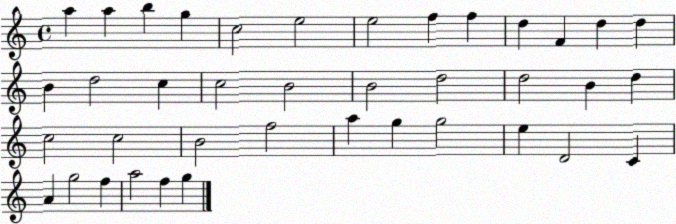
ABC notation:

X:1
T:
M:C
L:1/8
K:C
a2 a2 b2 g2 | c4 e4 | e4 f2 f2 | d2 F2 d2 d2 |
B2 d4 c2 | c4 B4 | B4 d4 | d4 B2 d2 |
c4 c4 | B4 f4 | a2 g2 g4 | e2 D4 C2 |
A2 g4 f2 | a4 f2 g2 |]